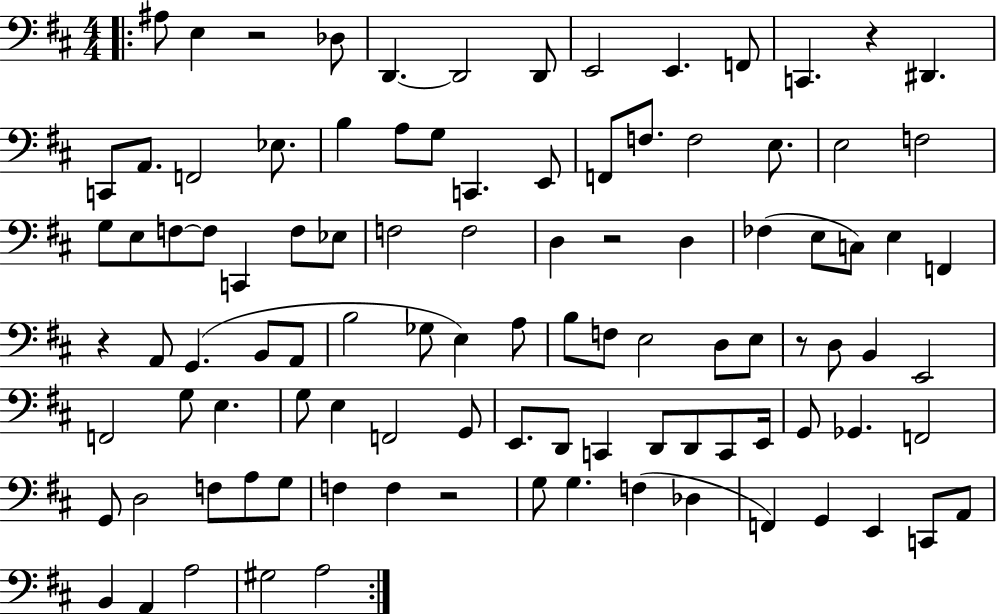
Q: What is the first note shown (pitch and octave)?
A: A#3